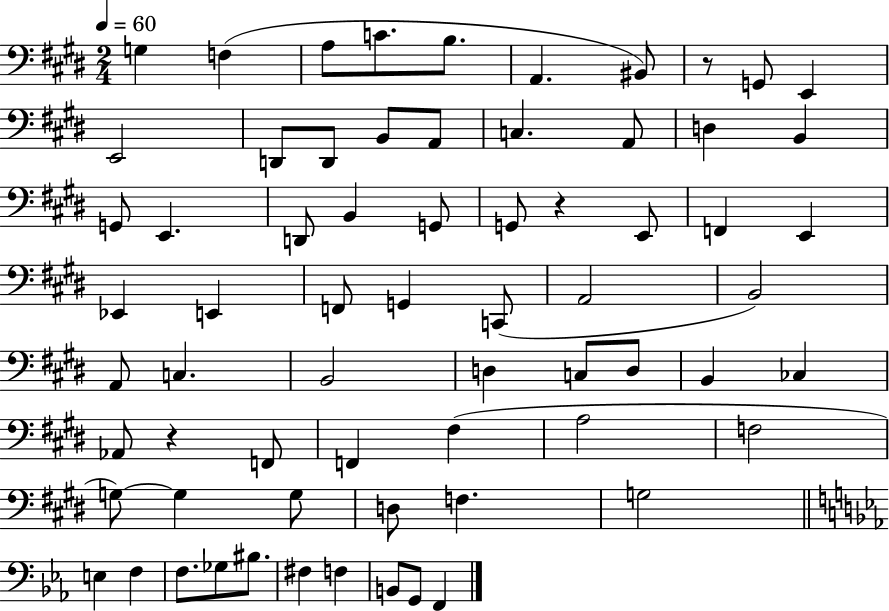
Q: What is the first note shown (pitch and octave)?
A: G3